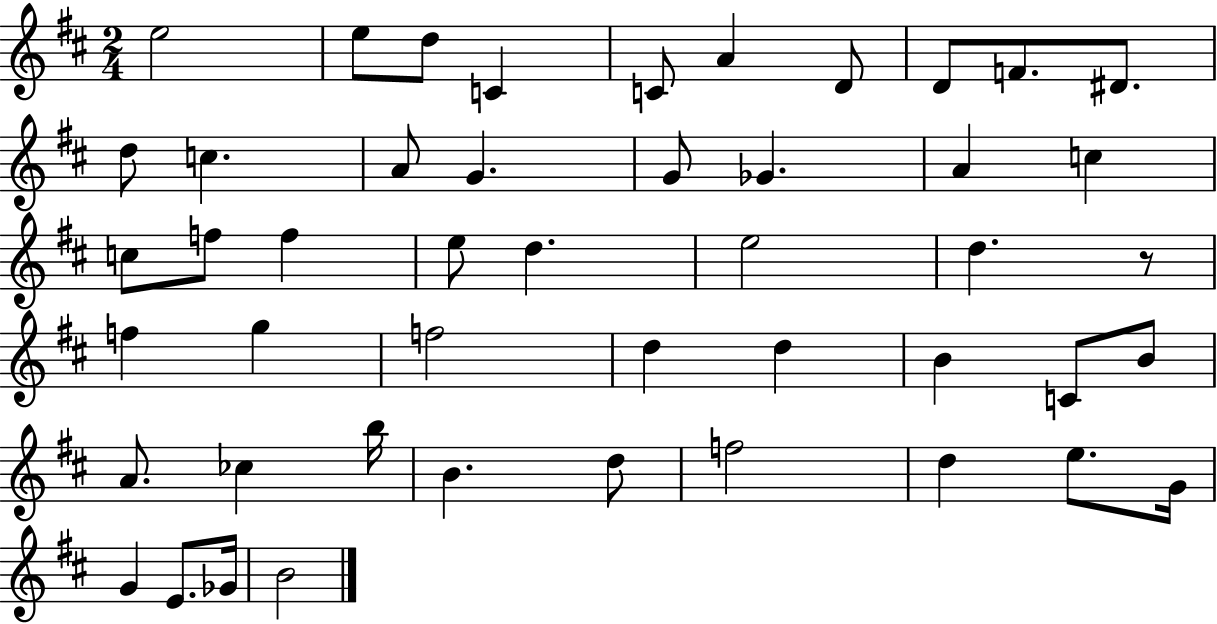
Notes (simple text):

E5/h E5/e D5/e C4/q C4/e A4/q D4/e D4/e F4/e. D#4/e. D5/e C5/q. A4/e G4/q. G4/e Gb4/q. A4/q C5/q C5/e F5/e F5/q E5/e D5/q. E5/h D5/q. R/e F5/q G5/q F5/h D5/q D5/q B4/q C4/e B4/e A4/e. Cb5/q B5/s B4/q. D5/e F5/h D5/q E5/e. G4/s G4/q E4/e. Gb4/s B4/h